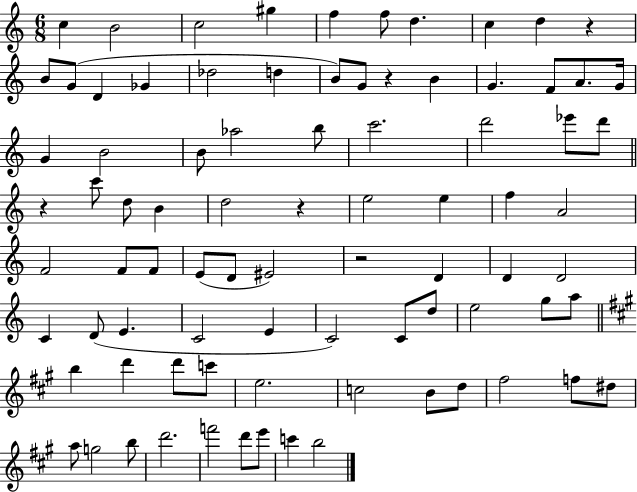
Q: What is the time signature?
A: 6/8